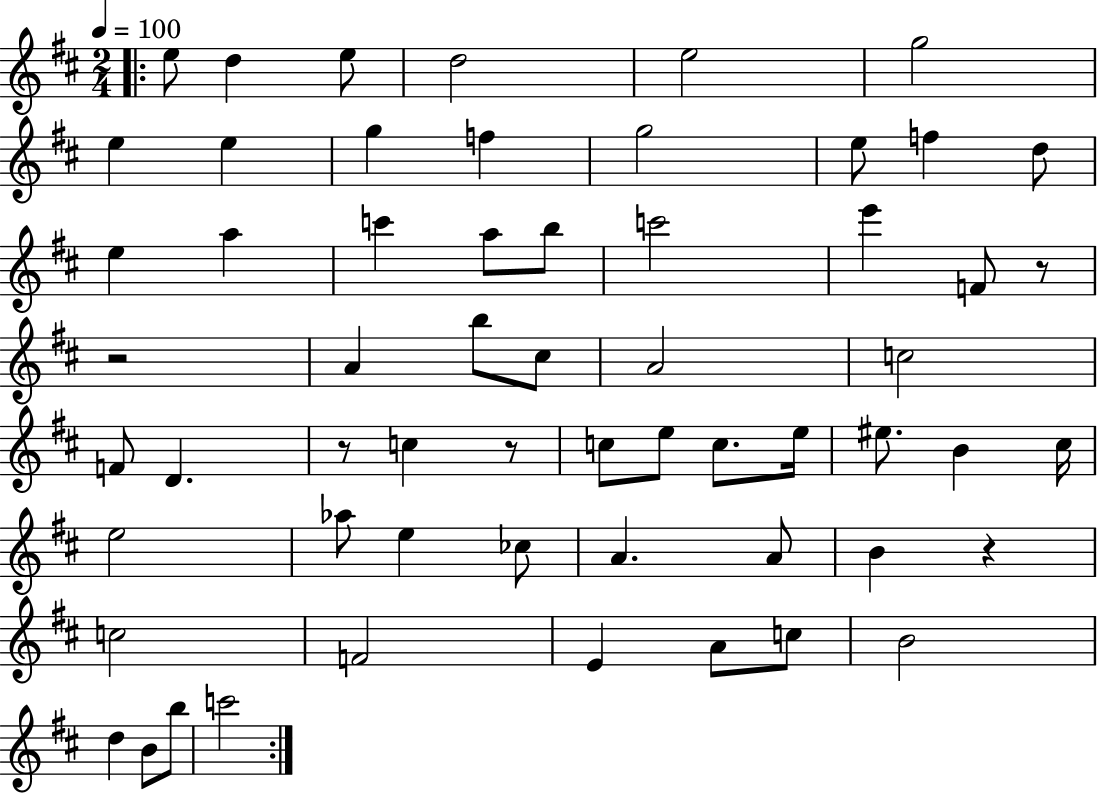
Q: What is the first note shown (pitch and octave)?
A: E5